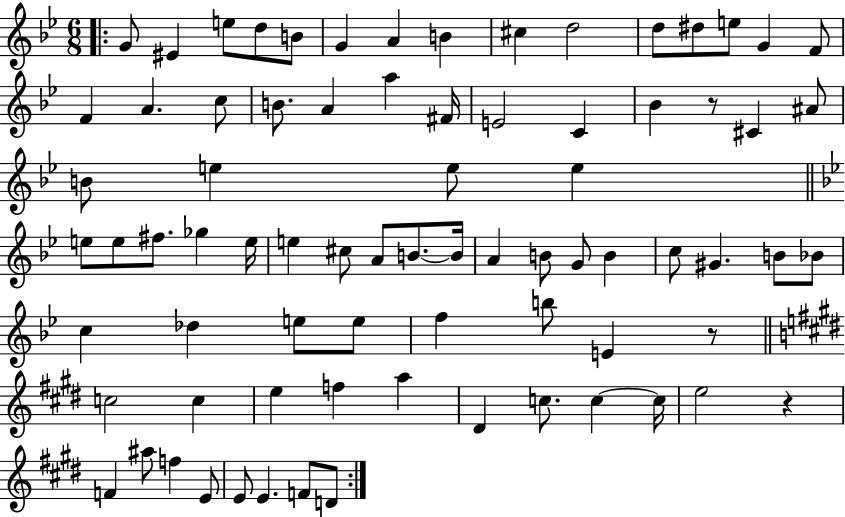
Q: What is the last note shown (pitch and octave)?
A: D4